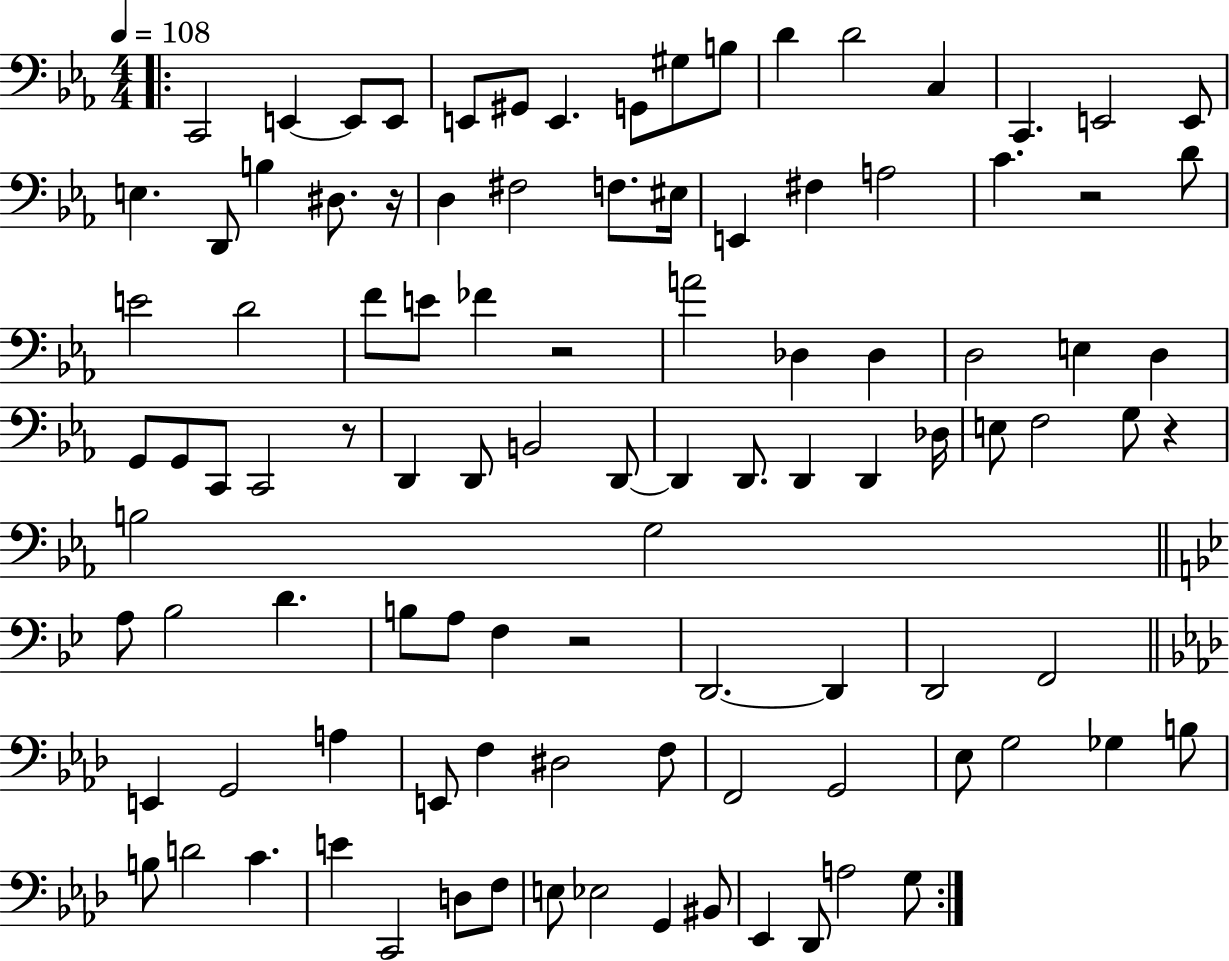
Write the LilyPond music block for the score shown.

{
  \clef bass
  \numericTimeSignature
  \time 4/4
  \key ees \major
  \tempo 4 = 108
  \repeat volta 2 { \bar ".|:" c,2 e,4~ e,8 e,8 | e,8 gis,8 e,4. g,8 gis8 b8 | d'4 d'2 c4 | c,4. e,2 e,8 | \break e4. d,8 b4 dis8. r16 | d4 fis2 f8. eis16 | e,4 fis4 a2 | c'4. r2 d'8 | \break e'2 d'2 | f'8 e'8 fes'4 r2 | a'2 des4 des4 | d2 e4 d4 | \break g,8 g,8 c,8 c,2 r8 | d,4 d,8 b,2 d,8~ | d,4 d,8. d,4 d,4 des16 | e8 f2 g8 r4 | \break b2 g2 | \bar "||" \break \key bes \major a8 bes2 d'4. | b8 a8 f4 r2 | d,2.~ d,4 | d,2 f,2 | \break \bar "||" \break \key aes \major e,4 g,2 a4 | e,8 f4 dis2 f8 | f,2 g,2 | ees8 g2 ges4 b8 | \break b8 d'2 c'4. | e'4 c,2 d8 f8 | e8 ees2 g,4 bis,8 | ees,4 des,8 a2 g8 | \break }
}